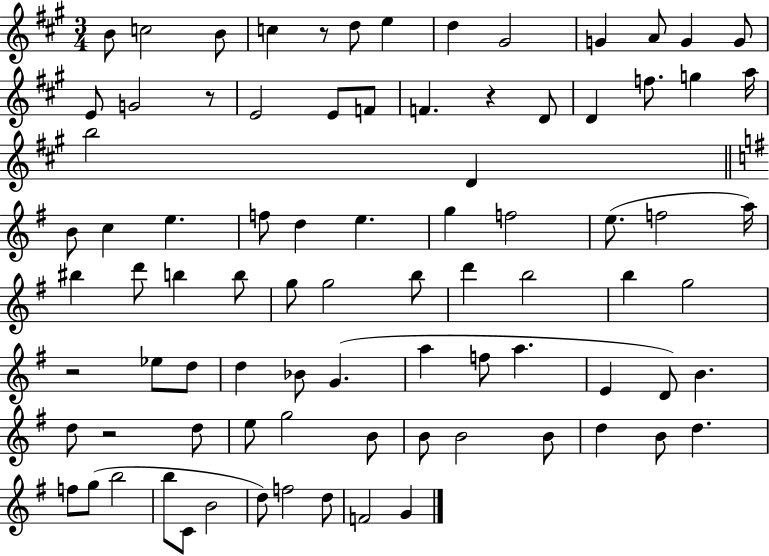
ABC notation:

X:1
T:
M:3/4
L:1/8
K:A
B =c4 B | =c2 z d e2 | d2 G4 | =G2 A =G2 =G |
E =G4 z | E4 E =F | =F3 z2 D | D2 =f3/2 =g2 a/2 |
b4 D2 ||
K:G
B c2 e3 | =f d2 e3 | g2 =f4 | (e3/2 =f4 a/2) |
^b2 d' =b2 =b | g g4 b | d'2 b4 | b2 g4 |
z4 _e d | d2 _B (G3 | a2 =f a3 | E2 D) B3 |
d z4 d | e g4 B | B B4 B | d2 B d3 |
=f (g b4 | b C B4 | d) =f4 d | =F4 G2 |]